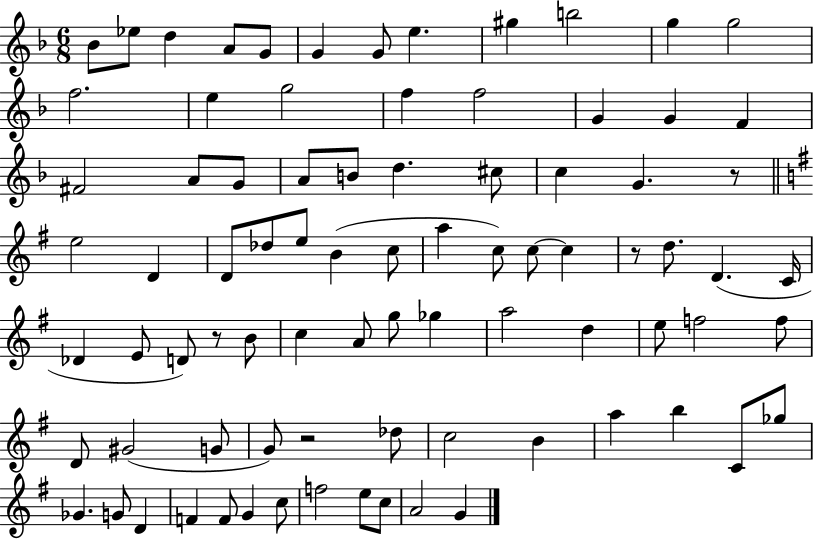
X:1
T:
M:6/8
L:1/8
K:F
B _e d2 A G | G2 G e3 | ^g2 =b4 | g2 g4 |
f6 | e2 g4 | f2 f4 | G2 G2 F2 |
^F4 A G | A =B d3 ^c | c2 G3 z ||
K:Em
e4 D2 | D _d e (B2 c | a2 c) c- c2 | z d3/2 (D3 C/2 |
_D2 E =D) z B | c2 A g _g2 | a4 d2 | e =f4 =f |
D (^G4 =G | G) z4 _d | c4 B2 | a2 b2 C _g |
_G3 =G D2 | =F2 =F G2 c | =f4 e c | A4 G2 |]